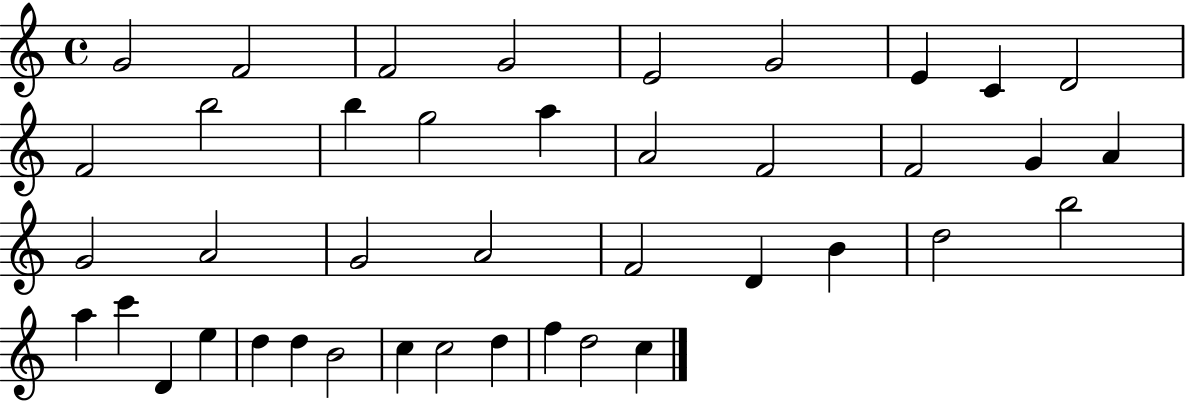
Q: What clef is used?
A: treble